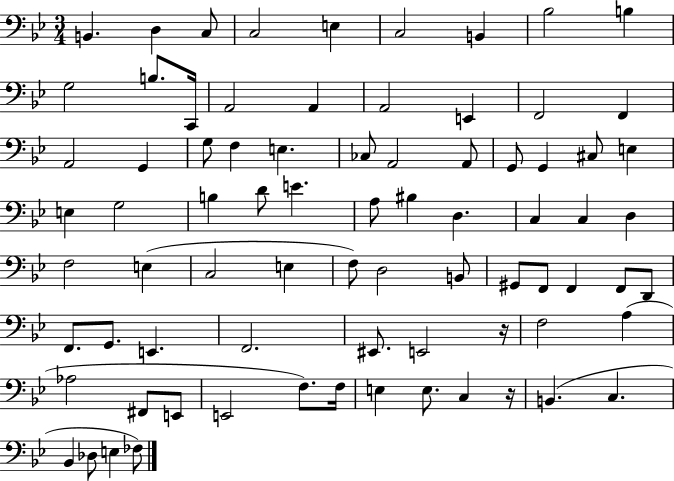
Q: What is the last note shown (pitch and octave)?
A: Fb3